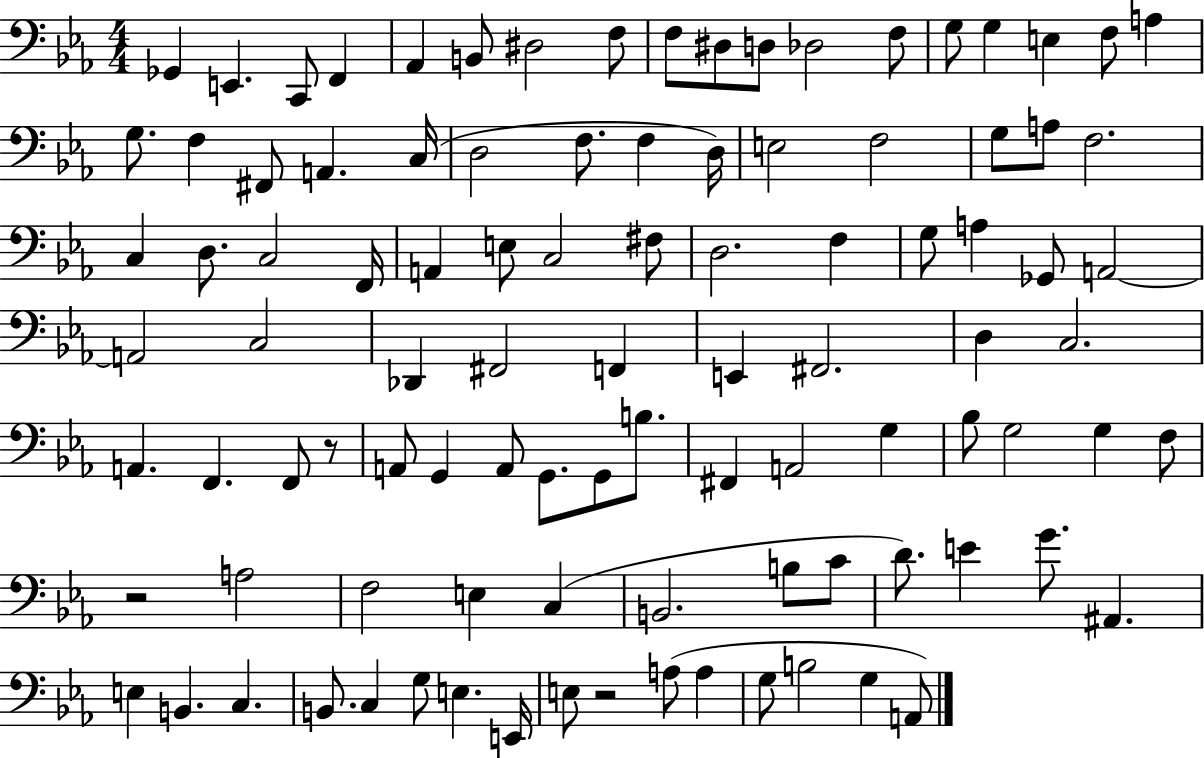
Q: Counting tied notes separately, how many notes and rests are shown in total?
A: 100